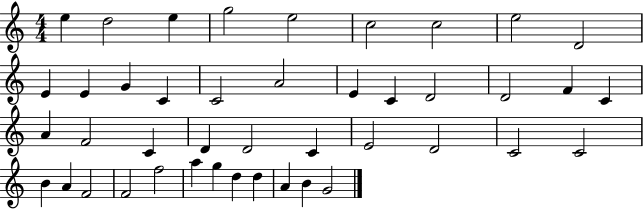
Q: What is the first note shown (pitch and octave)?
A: E5